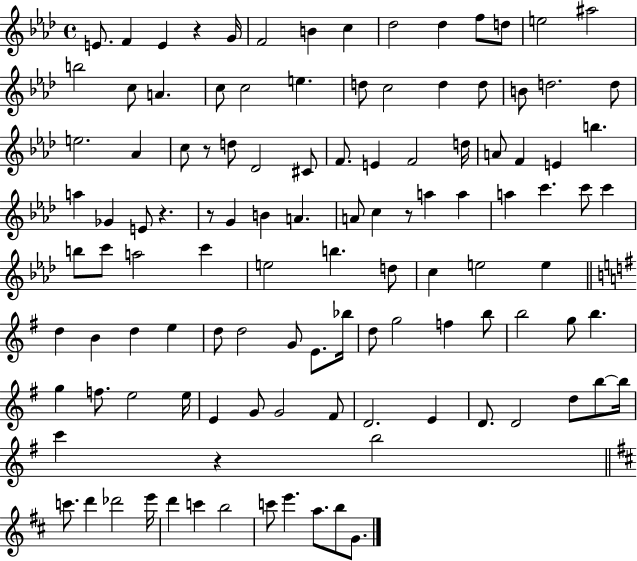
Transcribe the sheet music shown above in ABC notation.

X:1
T:
M:C
L:1/8
K:Ab
=E3/2 F2 =E2 z2 G/2 | F4 =B2 c2 | d4 d2 f =d | =e4 ^a4 |
=b4 c =A3 | c c4 =e3 | =d c4 =d2 =d | =B =d6 =d |
=e6 A2 | c z =d _D4 ^C | F3/2 =E2 F4 =d/2 | =A F2 =E2 =b3 |
=a2 _G2 =E z3 | z G2 =B2 =A3 | =A c2 z =a2 =a2 | =a2 c'3 c' c'2 |
=b c' =a4 c'2 | =e4 =b3 =d | c2 =e4 =e2 ||
K:G
d2 B2 d2 e2 | d d4 G E3/2 _b/2 | d g4 =f2 b | b4 g b3 |
g2 =f3/2 e4 e/2 | E2 G G4 F | D6 E2 | D3/2 D4 d b- b/2 |
c'2 z2 b4 ||
K:D
=c'3/2 d'2 _d'4 e'/2 | d'2 =c'2 b4 | =c' e'3 a3/2 b G3/2 |]